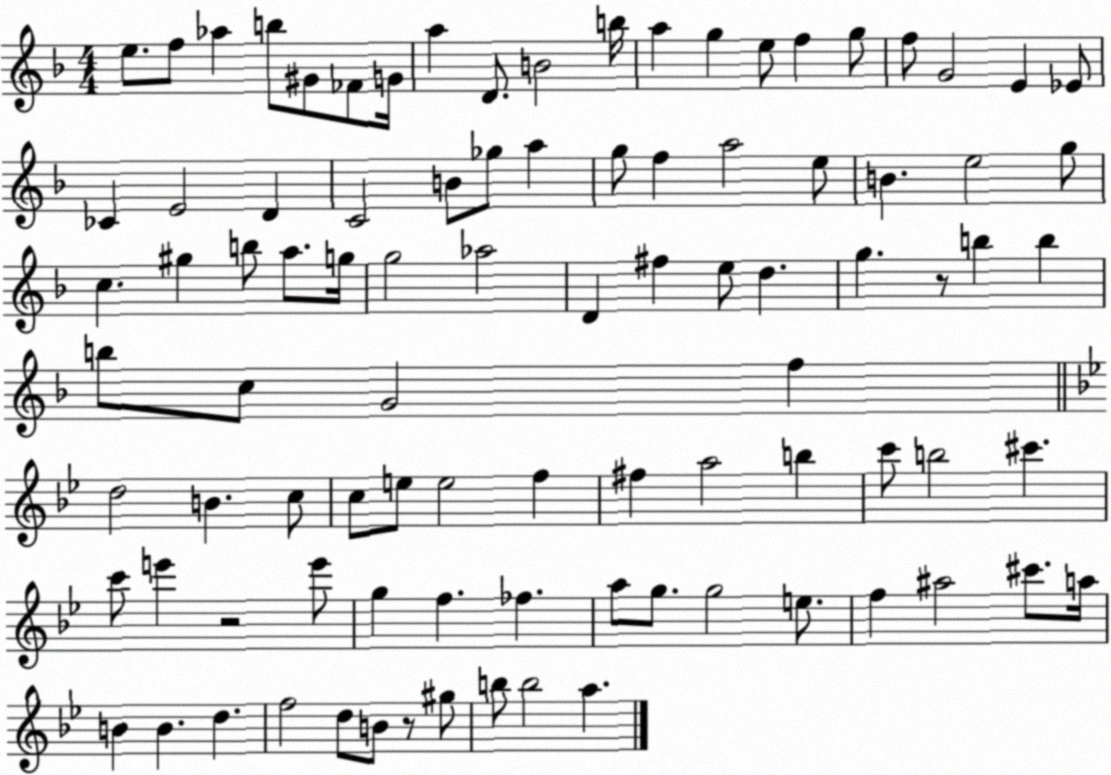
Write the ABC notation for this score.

X:1
T:
M:4/4
L:1/8
K:F
e3/2 f _a2 =b ^G _F =G/2 | a2 D3/2 =B4 =b/2 | a2 g2 e f2 g | f G4 E2 _E |
_C2 E4 D2 | C4 =B _g a2 | g f2 a4 e | =B3 e4 g |
c3 ^g2 =b a3/2 =g/2 | g4 _a4 | D2 ^f2 e d3 | g3 z =b2 =b2 |
=b c G4 f2 ||
K:Bb
d4 =B3 c | c =e =e4 f2 | ^f2 a4 =b2 | c' =b4 ^c'3 |
c' =e'2 z4 =e' | g2 f3 _f3 | a g3/2 g4 =e3/2 | f2 ^a4 ^c'3/2 =a/2 |
=B2 =B3 d3 | f4 d =B z ^g | =b =b4 a3 |]